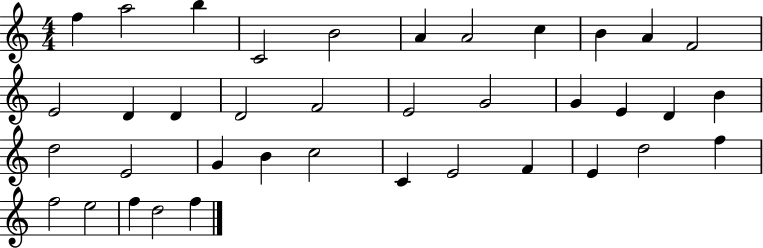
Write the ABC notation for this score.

X:1
T:
M:4/4
L:1/8
K:C
f2 a4 b2 | C4 B4 | A2 A4 c2 | B2 A2 F4 |
E4 D2 D2 | D4 F4 | E4 G4 | G2 E2 D2 B2 |
d4 E4 | G2 B2 c4 | C2 E4 F2 | E2 d4 f2 |
f4 e4 | f2 d4 f2 |]